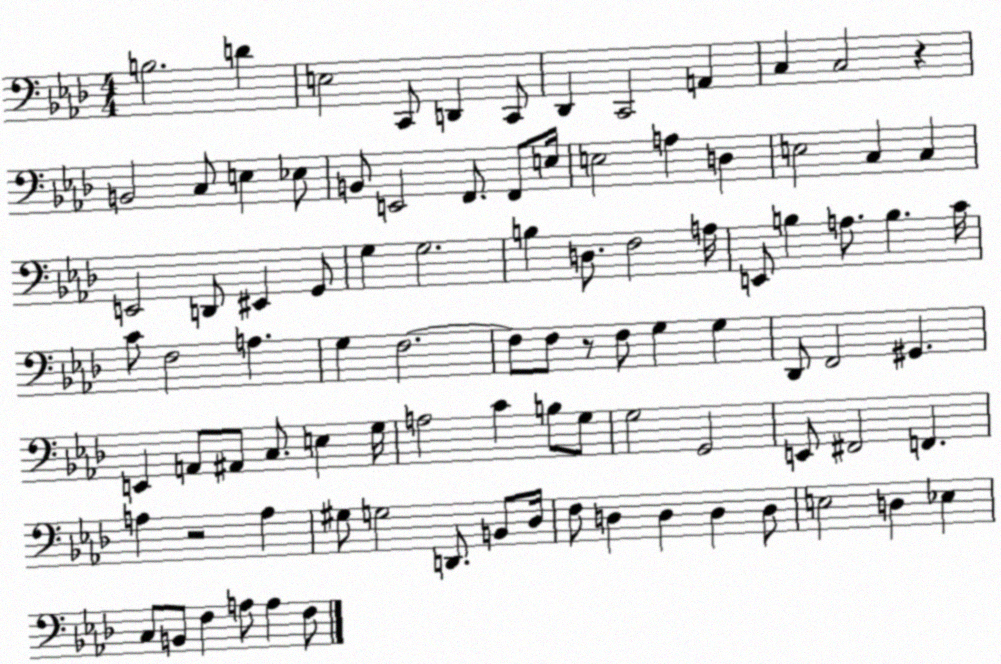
X:1
T:
M:4/4
L:1/8
K:Ab clef=bass
=B,6 =D2 | =E,4 C,, =D,,2 C,, | D,,2 C,,4 =A,,2 | C,2 C,4 z2 |
=B,,4 C, =E,2 _E, | =B,, =E,,4 F,,3/2 F,, =E,/2 | =E,4 =A,2 =D,2 | =E,4 C,2 C,2 |
=E,,4 =D,, ^E,,2 G,, | G,2 G,6 | =B,2 =D,3/2 F,4 =A,/2 | =E,, =B,2 =A,3/2 =B,3 C/2 |
C F,4 =A,3 | G,2 F,6- | F, F, z F, G,2 G,2 | D,, F,,4 ^G,,3 |
=E,,2 =A,, ^A,, C,3/2 =E,2 G,/2 | =A,4 C2 =B, G, | G,4 G,,4 | =E,, ^F,,4 =F,,3 |
=A,2 z4 =A,2 | ^G, =G,4 =D,,3/2 =B,, _D,/2 | F, =D,2 =D,2 =D,2 =D, | =E,4 =D,2 _E,2 |
C, =B,, F,2 =A, =A,2 F, |]